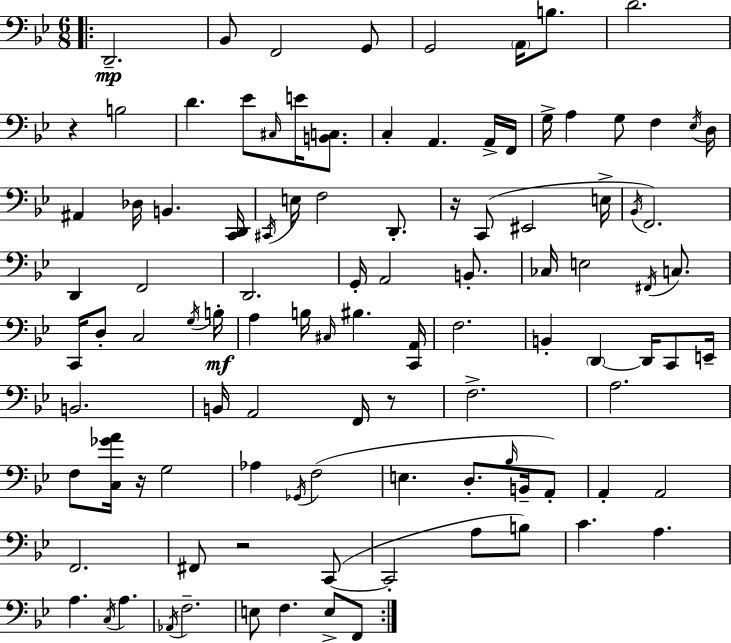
D2/h. Bb2/e F2/h G2/e G2/h A2/s B3/e. D4/h. R/q B3/h D4/q. Eb4/e {C#3/s} E4/s [B2,C3]/e. C3/q A2/q. A2/s F2/s G3/s A3/q G3/e F3/q {Eb3/s} D3/s A#2/q Db3/s B2/q. [C2,D2]/s {C#2/s} E3/s F3/h D2/e. R/s C2/e E#2/h E3/s {Bb2/s} F2/h. D2/q F2/h D2/h. G2/s A2/h B2/e. Cb3/s E3/h {F#2/s} C3/e. C2/s D3/e C3/h {G3/s} B3/s A3/q B3/s {C#3/s} B#3/q. [C2,A2]/s F3/h. B2/q D2/q D2/s C2/e E2/s B2/h. B2/s A2/h F2/s R/e F3/h. A3/h. F3/e [C3,Gb4,A4]/s R/s G3/h Ab3/q {Gb2/s} F3/h E3/q. D3/e. {Bb3/s} B2/s A2/e A2/q A2/h F2/h. F#2/e R/h C2/e C2/h A3/e B3/e C4/q. A3/q. A3/q. {C3/s} A3/q. {Ab2/s} F3/h. E3/e F3/q. E3/e F2/e